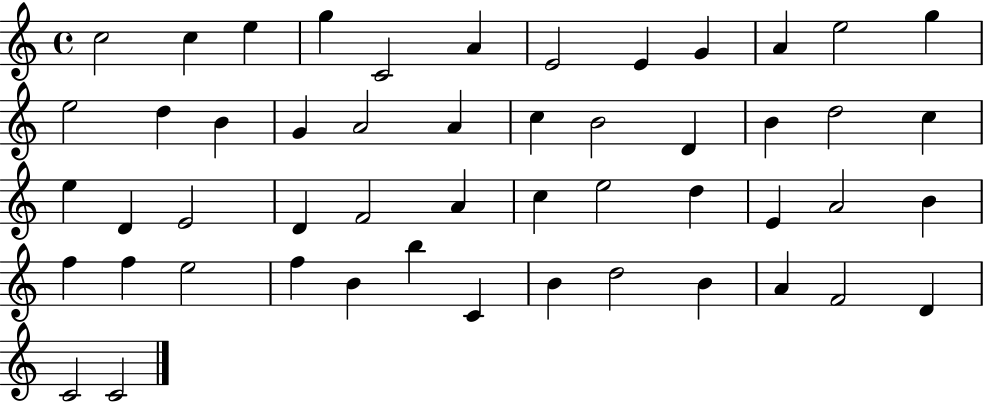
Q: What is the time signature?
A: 4/4